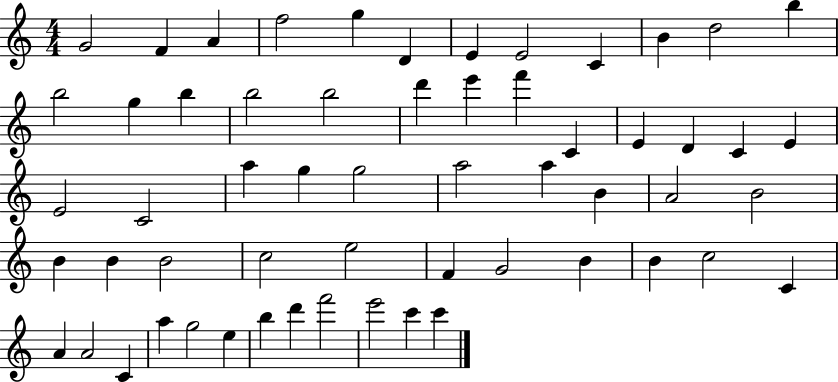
G4/h F4/q A4/q F5/h G5/q D4/q E4/q E4/h C4/q B4/q D5/h B5/q B5/h G5/q B5/q B5/h B5/h D6/q E6/q F6/q C4/q E4/q D4/q C4/q E4/q E4/h C4/h A5/q G5/q G5/h A5/h A5/q B4/q A4/h B4/h B4/q B4/q B4/h C5/h E5/h F4/q G4/h B4/q B4/q C5/h C4/q A4/q A4/h C4/q A5/q G5/h E5/q B5/q D6/q F6/h E6/h C6/q C6/q